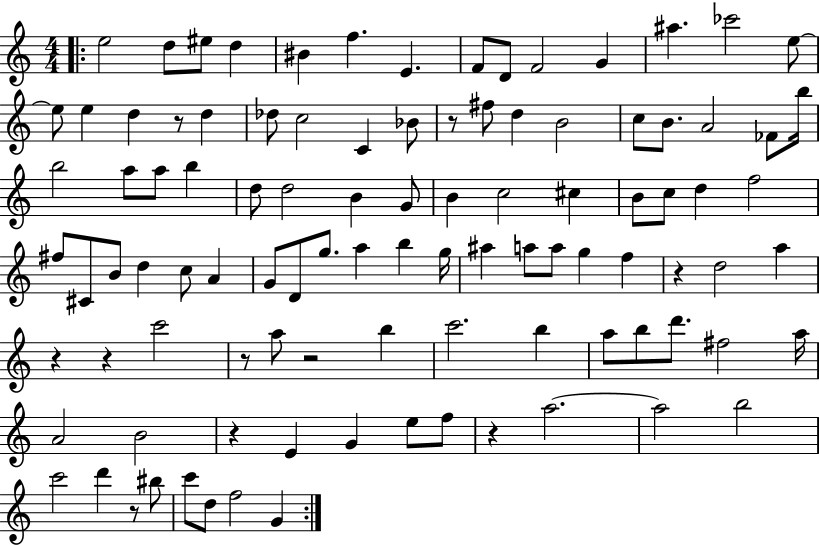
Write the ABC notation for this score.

X:1
T:
M:4/4
L:1/8
K:C
|: e4 d ^e d2 | ^B2 f3 E3 | F D F4 G2 | ^a3 _c'4 e- |
e e2 d2 z d2 | _d c4 C2 _B | z ^f d2 B4 | c B3/2 A4 _F b/2 |
b4 a a b2 | d d4 B2 G | B2 c4 ^c2 | B c d2 f4 |
^f ^C B d2 =c A2 | G D g3/2 a2 b2 g/2 | ^a2 =a =a g2 f2 | z2 d4 a2 |
z2 z2 c'4 | z a z4 b2 | c'6 b2 | a b d'3/2 ^f4 a/2 |
A4 B4 | z2 E2 G2 e f | z2 a6- | a4 b4 |
c'4 d'2 z ^b | c' d f4 G2 :|